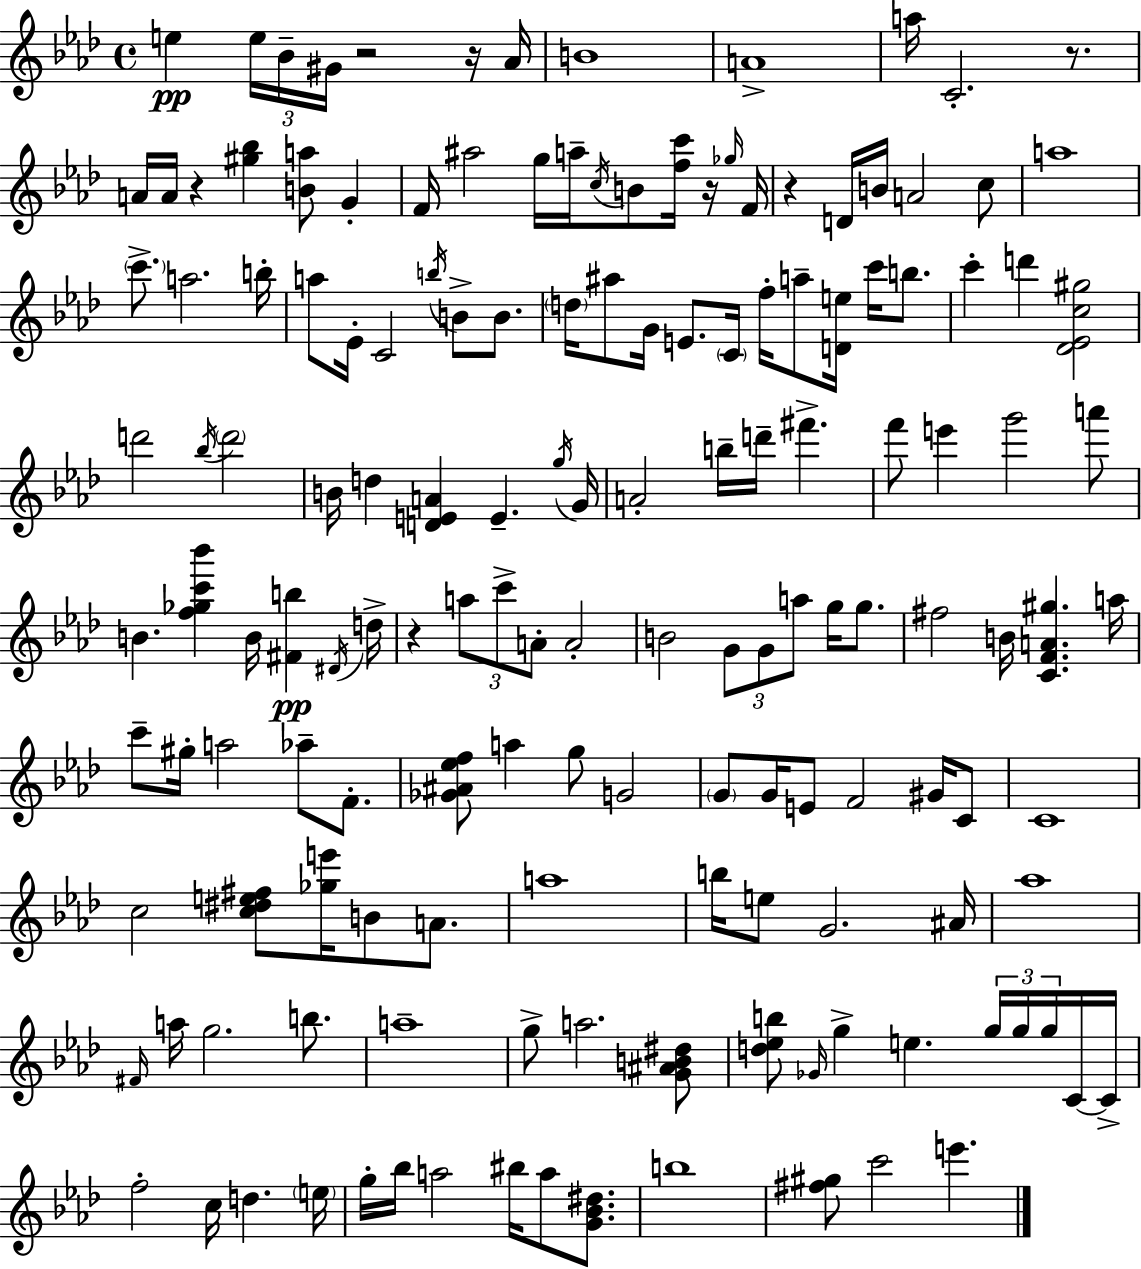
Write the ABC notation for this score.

X:1
T:
M:C
L:1/8
K:Ab
!pp!=e2 (3=e/2 !tenuto!B/2 ^G/2 z4 z/2 A/2 | =B8 | !accent!=A8 | =a/2 .C6 z3/2 |
=A/2 =A/2 z2 [^gb]2 [=B=a] .=G2 | F/2 ^a4 g/2 !tenuto!=a/2 {/c/2} =B [fc']/2 z/2 {_g/2} F/2 | z2 =D/2 =B/2 =A4 c | =a8 |
!accent!c'3/2 =a6 .=b/2 | =a .E/2 C4 {/=b/2} !accent!=B =B3/2 | =d/2 ^a G/2 =E3/2 C/2 .f/2 !tenuto!=a [=D=e]/2 c'/2 =b3/2 | .c'2 =d'2 [_DEc^g]4 |
=d'4 {/b/2} =d'4 | =B/2 =d2 [=D=E=A]2 !tenuto!=E3 {/g/2} G/2 | .=A4 !tenuto!=b/2 !tenuto!=d'/2 !accent!^f'3 | f' =e'2 g'4 =a' |
=B3 [f_gc'_b']2 =B/2 !pp![^F=b]2 {/^D/2} !accent!=d/2 | z2 (3=a !accent!c' .=A .=A4 | =B4 (3G G =a g/2 g3/2 | ^f4 =B/2 [C=F=A^g]3 =a/2 |
!tenuto!c' .^g/2 =a4 !tenuto!_a .F3/2 | [_G^Aef] =a2 =g =G4 | G G/2 =E F4 ^G/2 C | C8 |
c4 [c^d=e^f] [_g=e']/2 =B =A3/2 | =a8 | =b/2 =e G6 ^A/2 | a8 |
{^F/2} =a/2 g6 =b3/2 | !tenuto!=a8 | !accent!g =a6 [G^A=B^d] | [=de=b] {_G/2} !accent!=g2 =e3 (3=g/2 =g/2 =g/2 C/2- !accent!C/2 |
.f4 c/2 =d3 =e/2 | .g/2 b/2 =a4 ^b/2 =a [G_B^d]3/2 | =b8 | [^f^g] c'4 =e'3 |]